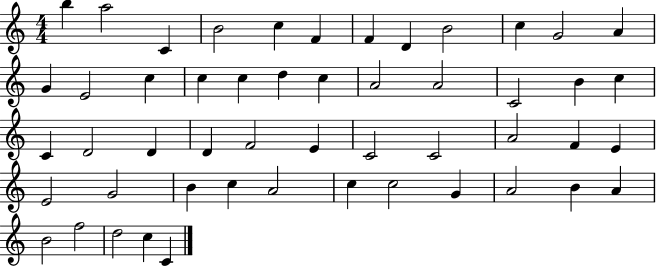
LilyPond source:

{
  \clef treble
  \numericTimeSignature
  \time 4/4
  \key c \major
  b''4 a''2 c'4 | b'2 c''4 f'4 | f'4 d'4 b'2 | c''4 g'2 a'4 | \break g'4 e'2 c''4 | c''4 c''4 d''4 c''4 | a'2 a'2 | c'2 b'4 c''4 | \break c'4 d'2 d'4 | d'4 f'2 e'4 | c'2 c'2 | a'2 f'4 e'4 | \break e'2 g'2 | b'4 c''4 a'2 | c''4 c''2 g'4 | a'2 b'4 a'4 | \break b'2 f''2 | d''2 c''4 c'4 | \bar "|."
}